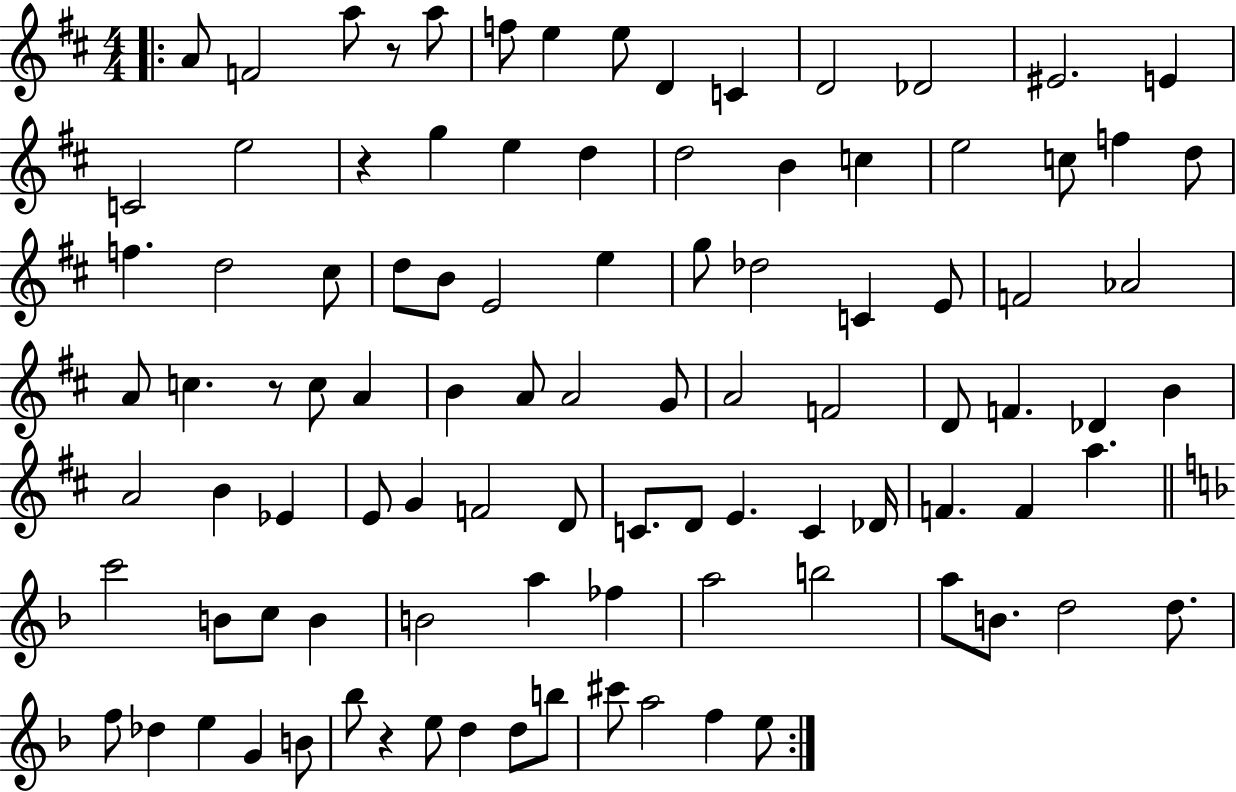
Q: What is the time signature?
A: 4/4